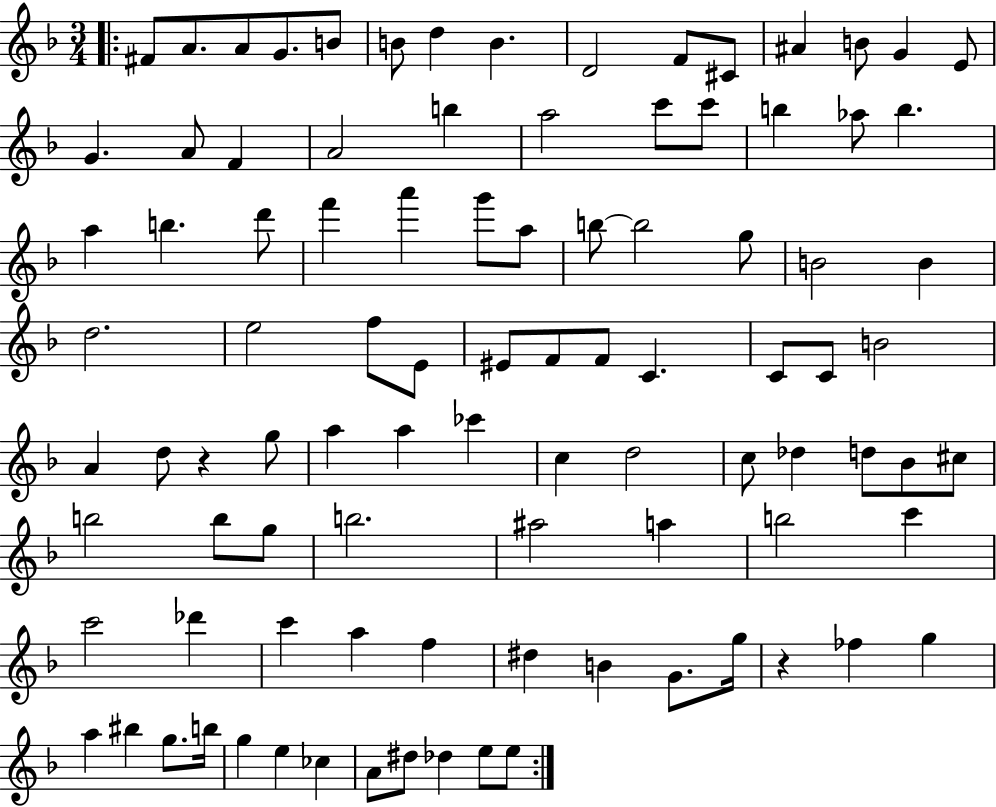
X:1
T:
M:3/4
L:1/8
K:F
|: ^F A3/2 A G3/2 =B | =B d2 =B3 | D4 F ^C | ^A2 =B G2 E |
G3 A F2 | A4 =b2 | a4 c' c' | =b2 _a =b3 |
a2 =b3 d' | f'2 a'2 g' a | =b- =b4 g | =B4 =B2 |
d6 | e4 f E | ^E F F C3 | C C =B4 |
A2 d z2 g | a2 a2 _c'2 | c2 d4 | c _d2 =d B ^c |
=b4 =b g | =b6 | ^a4 =a2 | =b4 c'2 |
c'4 _d'2 | c'2 a2 f2 | ^d2 =B2 G3/2 g/2 | z2 _f2 g2 |
a2 ^b2 g3/2 =b/2 | g2 e2 _c2 | A ^d _d2 e e :|